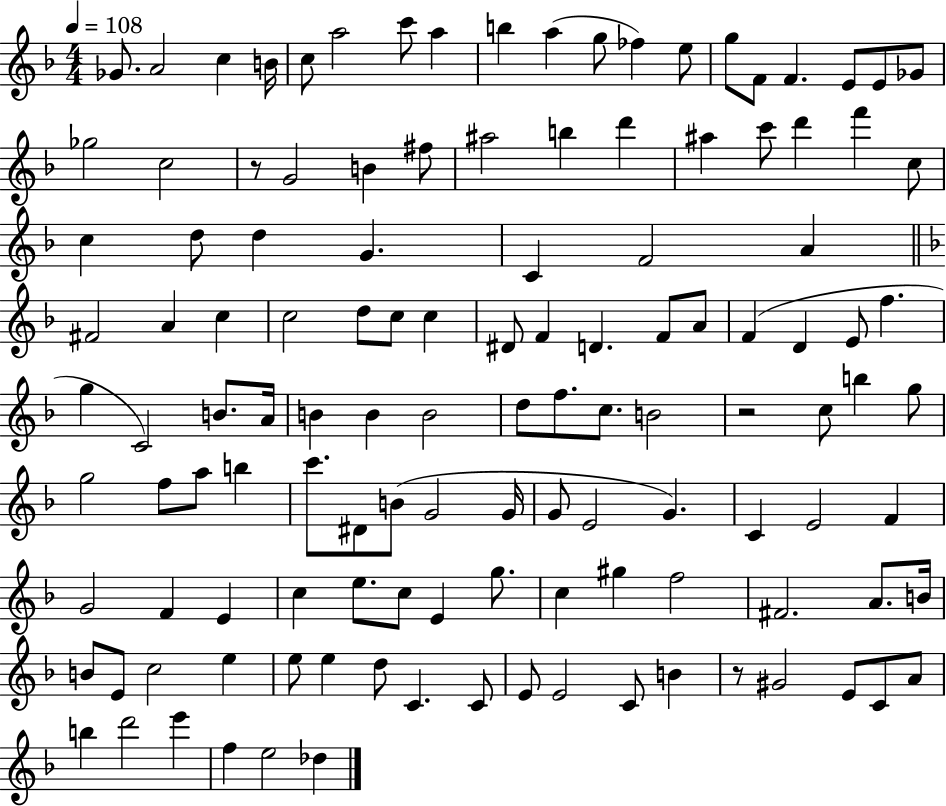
Gb4/e. A4/h C5/q B4/s C5/e A5/h C6/e A5/q B5/q A5/q G5/e Fb5/q E5/e G5/e F4/e F4/q. E4/e E4/e Gb4/e Gb5/h C5/h R/e G4/h B4/q F#5/e A#5/h B5/q D6/q A#5/q C6/e D6/q F6/q C5/e C5/q D5/e D5/q G4/q. C4/q F4/h A4/q F#4/h A4/q C5/q C5/h D5/e C5/e C5/q D#4/e F4/q D4/q. F4/e A4/e F4/q D4/q E4/e F5/q. G5/q C4/h B4/e. A4/s B4/q B4/q B4/h D5/e F5/e. C5/e. B4/h R/h C5/e B5/q G5/e G5/h F5/e A5/e B5/q C6/e. D#4/e B4/e G4/h G4/s G4/e E4/h G4/q. C4/q E4/h F4/q G4/h F4/q E4/q C5/q E5/e. C5/e E4/q G5/e. C5/q G#5/q F5/h F#4/h. A4/e. B4/s B4/e E4/e C5/h E5/q E5/e E5/q D5/e C4/q. C4/e E4/e E4/h C4/e B4/q R/e G#4/h E4/e C4/e A4/e B5/q D6/h E6/q F5/q E5/h Db5/q